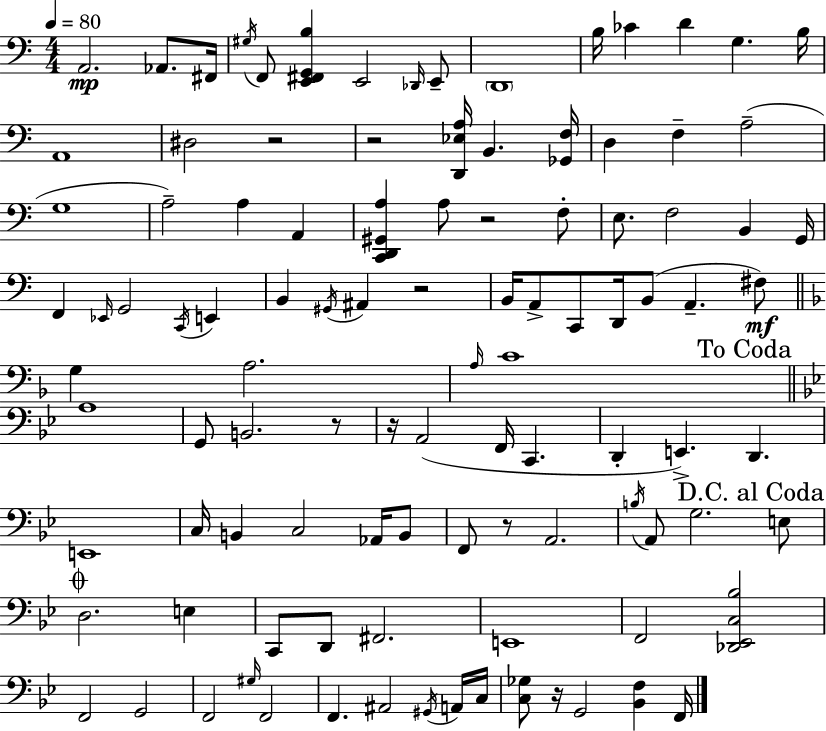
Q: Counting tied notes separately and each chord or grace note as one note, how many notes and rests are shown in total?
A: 104